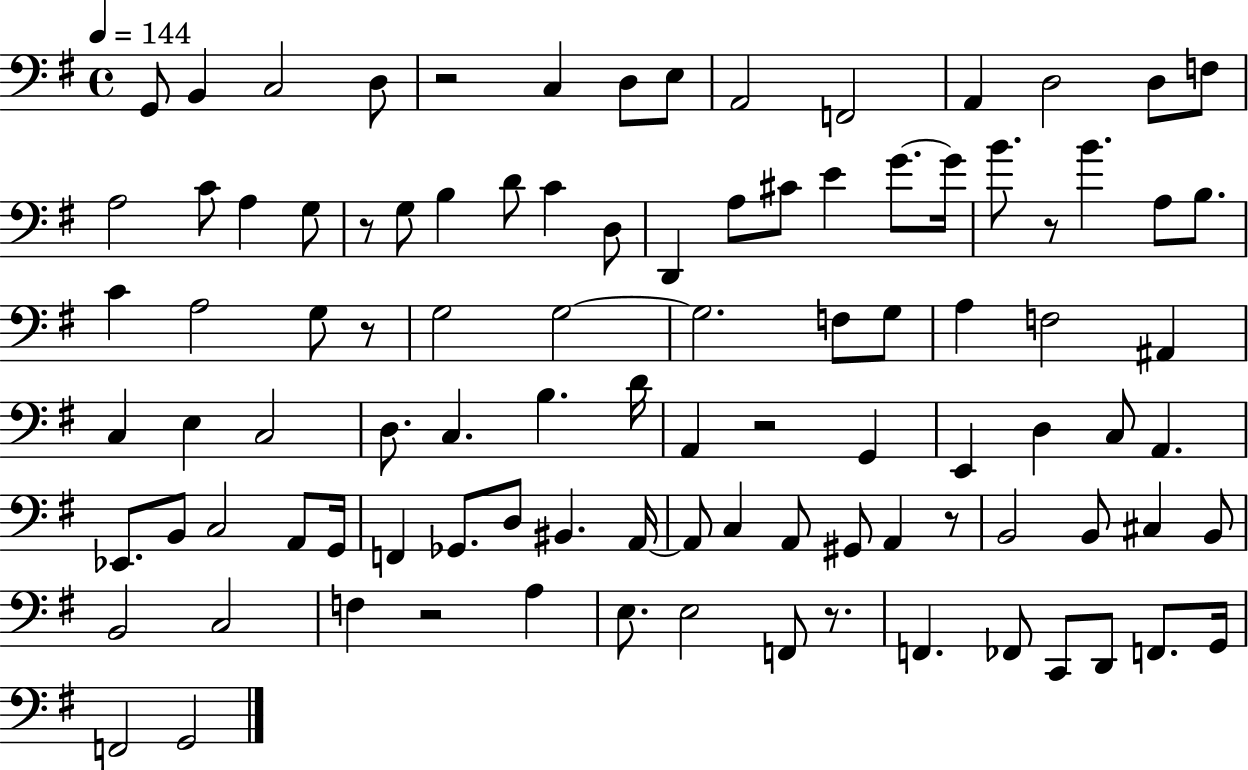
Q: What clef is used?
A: bass